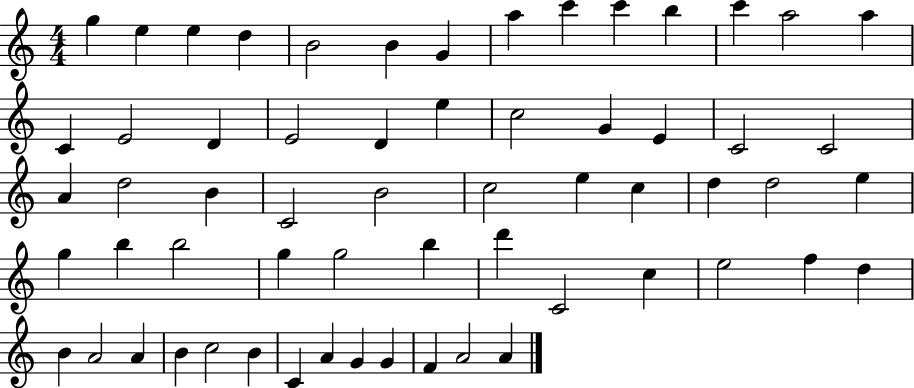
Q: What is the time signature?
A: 4/4